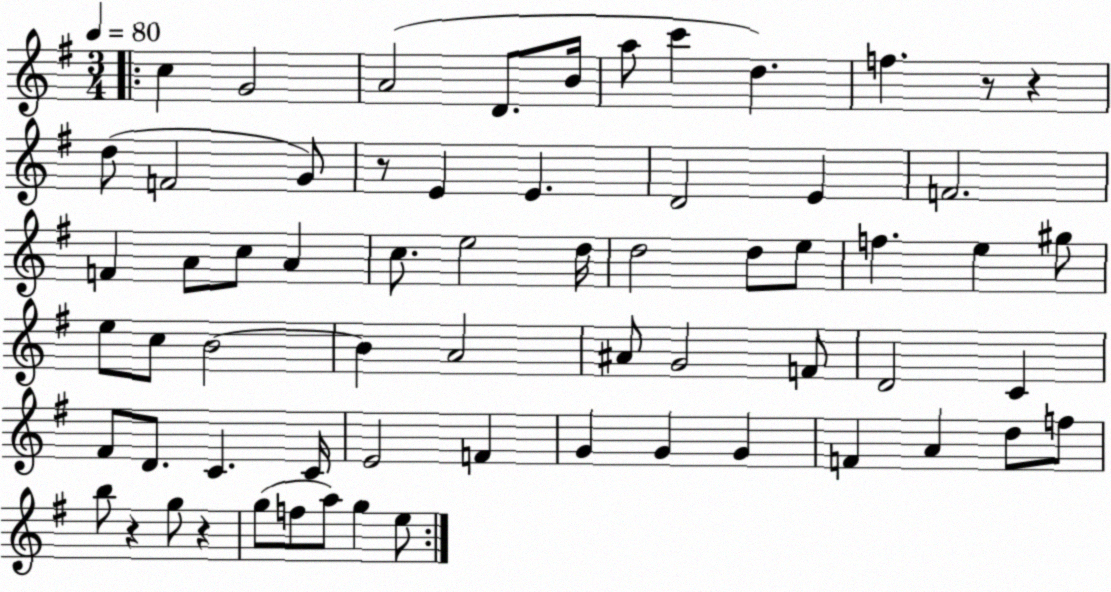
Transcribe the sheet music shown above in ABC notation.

X:1
T:
M:3/4
L:1/8
Q:1/4=80
K:G
|: c2 G4 | (A4 D3/2 B/2 | a c'2 d3) | =f3 z z2 |
(d =F4 G) | z E2 E3 | D4 E2 | =F6 |
=F2 A c A2 | c3/2 e4 d/2 | d4 d e | =f3 e2 ^g |
e c B4- | B2 A4 | ^A G4 =F | D4 C2 |
F D3/2 C3 C/2 | E4 =F2 | G2 G2 G2 | =F2 A2 d =f |
b z2 g z2 | (g =f a) g2 e :|